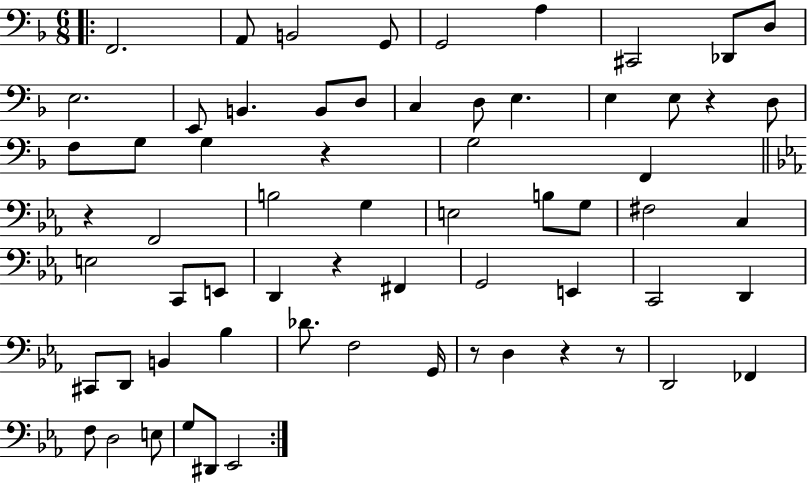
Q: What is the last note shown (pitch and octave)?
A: Eb2